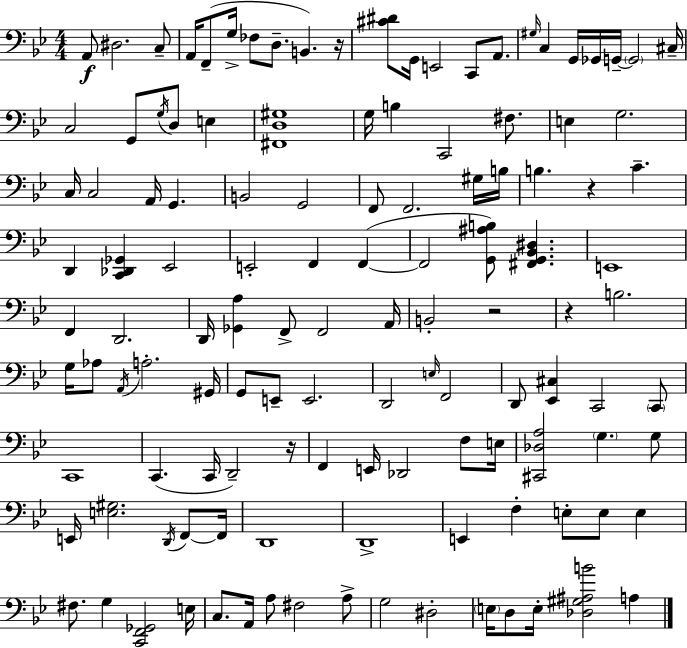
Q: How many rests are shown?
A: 5